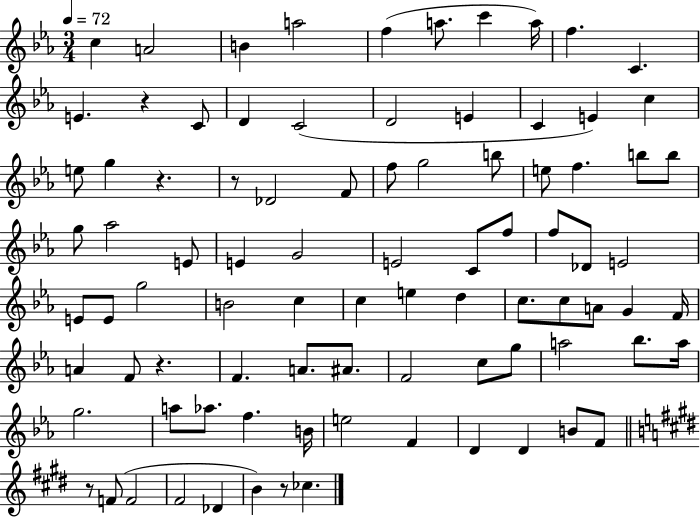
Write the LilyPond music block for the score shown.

{
  \clef treble
  \numericTimeSignature
  \time 3/4
  \key ees \major
  \tempo 4 = 72
  c''4 a'2 | b'4 a''2 | f''4( a''8. c'''4 a''16) | f''4. c'4. | \break e'4. r4 c'8 | d'4 c'2( | d'2 e'4 | c'4 e'4) c''4 | \break e''8 g''4 r4. | r8 des'2 f'8 | f''8 g''2 b''8 | e''8 f''4. b''8 b''8 | \break g''8 aes''2 e'8 | e'4 g'2 | e'2 c'8 f''8 | f''8 des'8 e'2 | \break e'8 e'8 g''2 | b'2 c''4 | c''4 e''4 d''4 | c''8. c''8 a'8 g'4 f'16 | \break a'4 f'8 r4. | f'4. a'8. ais'8. | f'2 c''8 g''8 | a''2 bes''8. a''16 | \break g''2. | a''8 aes''8. f''4. b'16 | e''2 f'4 | d'4 d'4 b'8 f'8 | \break \bar "||" \break \key e \major r8 f'8( f'2 | fis'2 des'4 | b'4) r8 ces''4. | \bar "|."
}